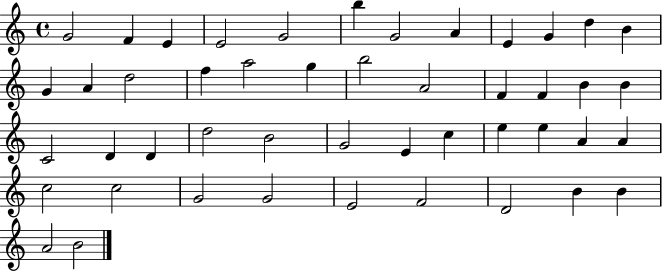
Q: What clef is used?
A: treble